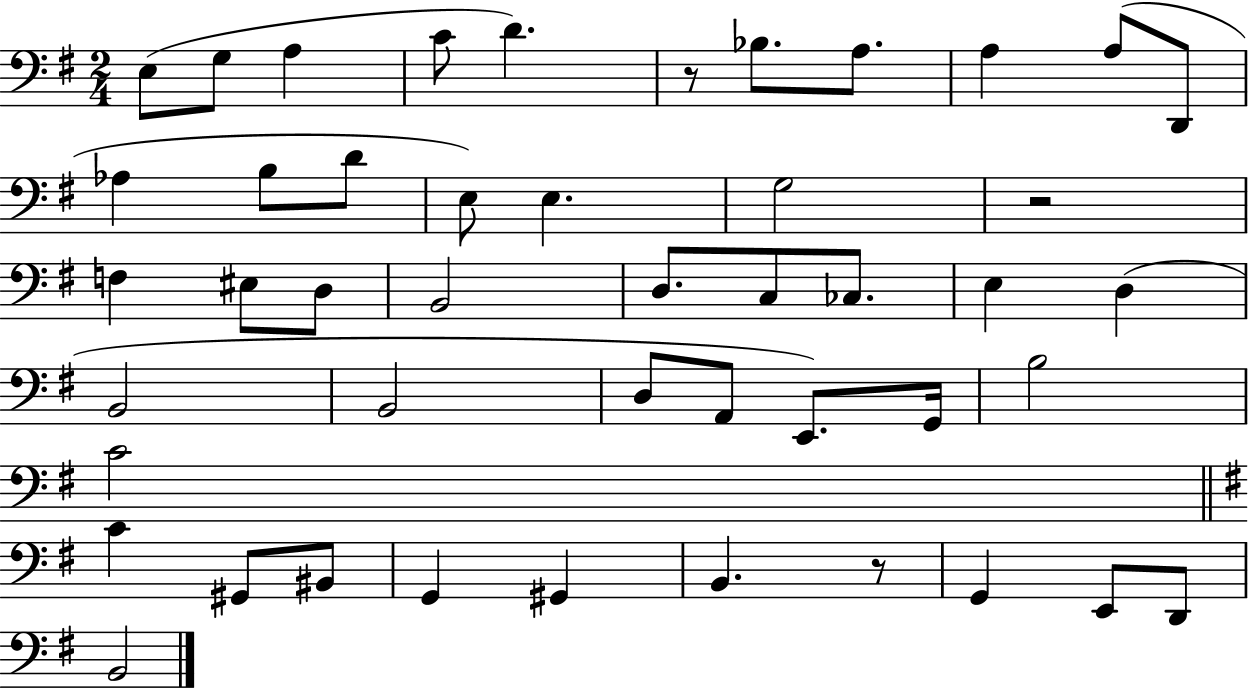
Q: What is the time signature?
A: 2/4